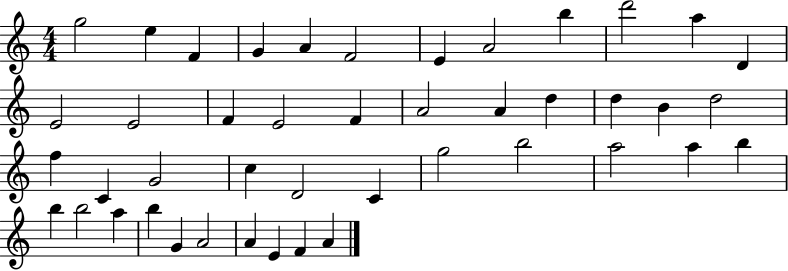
{
  \clef treble
  \numericTimeSignature
  \time 4/4
  \key c \major
  g''2 e''4 f'4 | g'4 a'4 f'2 | e'4 a'2 b''4 | d'''2 a''4 d'4 | \break e'2 e'2 | f'4 e'2 f'4 | a'2 a'4 d''4 | d''4 b'4 d''2 | \break f''4 c'4 g'2 | c''4 d'2 c'4 | g''2 b''2 | a''2 a''4 b''4 | \break b''4 b''2 a''4 | b''4 g'4 a'2 | a'4 e'4 f'4 a'4 | \bar "|."
}